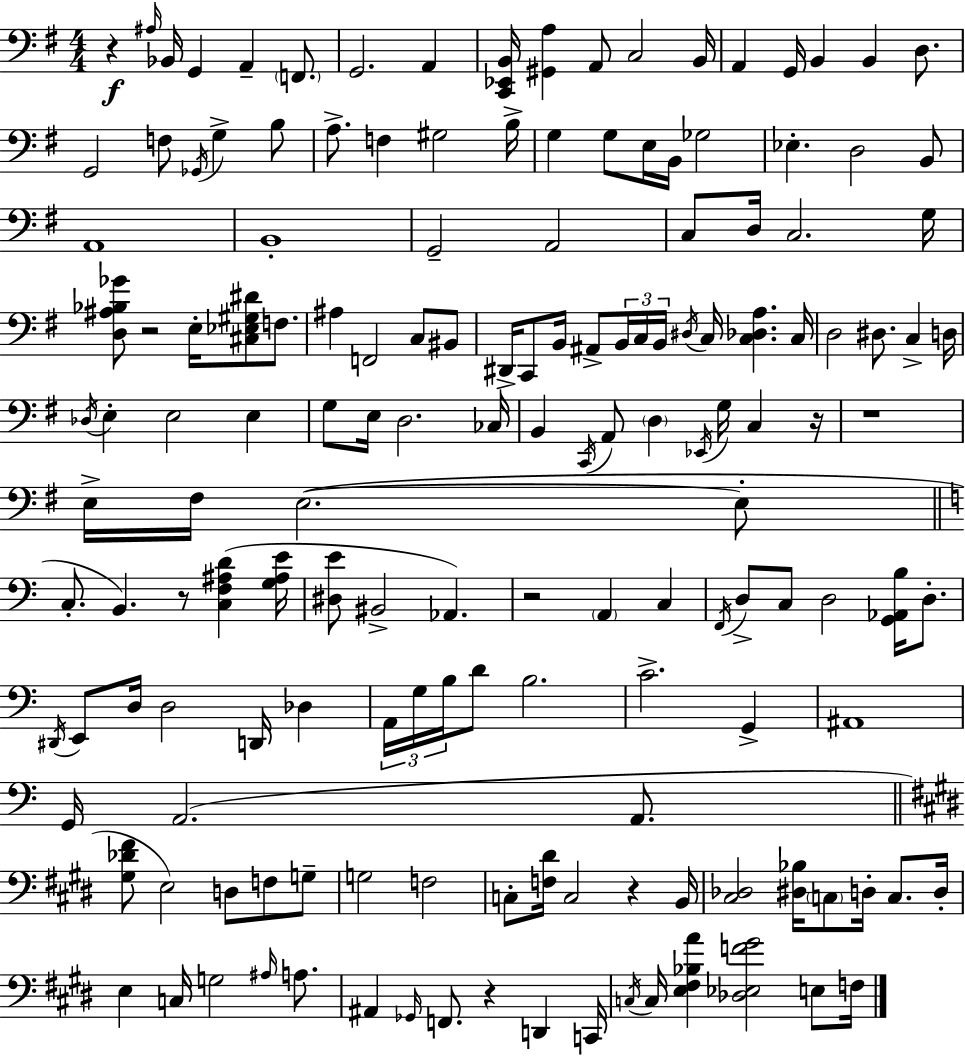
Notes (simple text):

R/q {A#3/s} Bb2/s G2/q A2/q F2/e. G2/h. A2/q [C2,Eb2,B2]/s [G#2,A3]/q A2/e C3/h B2/s A2/q G2/s B2/q B2/q D3/e. G2/h F3/e {Gb2/s} G3/q B3/e A3/e. F3/q G#3/h B3/s G3/q G3/e E3/s B2/s Gb3/h Eb3/q. D3/h B2/e A2/w B2/w G2/h A2/h C3/e D3/s C3/h. G3/s [D3,A#3,Bb3,Gb4]/e R/h E3/s [C#3,Eb3,G#3,D#4]/e F3/e. A#3/q F2/h C3/e B#2/e D#2/s C2/e B2/s A#2/e 3(B2/s C3/s B2/s) {D#3/s} C3/s [C3,Db3,A3]/q. C3/s D3/h D#3/e. C3/q D3/s {Db3/s} E3/q E3/h E3/q G3/e E3/s D3/h. Cb3/s B2/q {C2/s} A2/e D3/q {Eb2/s} G3/s C3/q R/s R/w E3/s F#3/s E3/h. E3/e C3/e. B2/q. R/e [C3,F3,A#3,D4]/q [G3,A#3,E4]/s [D#3,E4]/e B#2/h Ab2/q. R/h A2/q C3/q {F2/s} D3/e C3/e D3/h [G2,Ab2,B3]/s D3/e. {D#2/s} E2/e D3/s D3/h D2/s Db3/q 3(A2/s G3/s B3/s) D4/e B3/h. C4/h. G2/q A#2/w G2/s A2/h. A2/e. [G#3,Db4,F#4]/e E3/h D3/e F3/e G3/e G3/h F3/h C3/e [F3,D#4]/s C3/h R/q B2/s [C#3,Db3]/h [D#3,Bb3]/s C3/e D3/s C3/e. D3/s E3/q C3/s G3/h {A#3/s} A3/e. A#2/q {Gb2/s} F2/e. R/q D2/q C2/s {C3/s} C3/s [E3,F#3,Bb3,A4]/q [Db3,Eb3,F4,G#4]/h E3/e F3/s